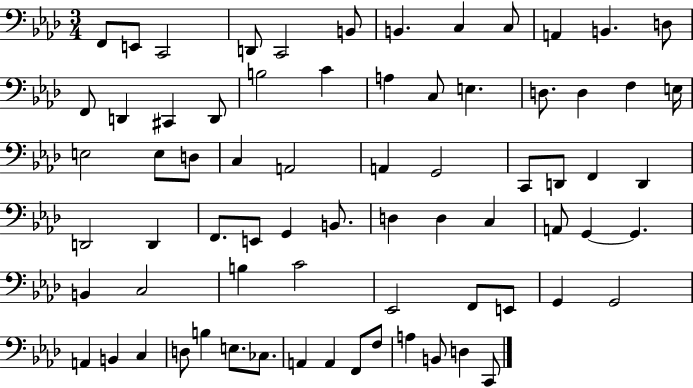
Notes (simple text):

F2/e E2/e C2/h D2/e C2/h B2/e B2/q. C3/q C3/e A2/q B2/q. D3/e F2/e D2/q C#2/q D2/e B3/h C4/q A3/q C3/e E3/q. D3/e. D3/q F3/q E3/s E3/h E3/e D3/e C3/q A2/h A2/q G2/h C2/e D2/e F2/q D2/q D2/h D2/q F2/e. E2/e G2/q B2/e. D3/q D3/q C3/q A2/e G2/q G2/q. B2/q C3/h B3/q C4/h Eb2/h F2/e E2/e G2/q G2/h A2/q B2/q C3/q D3/e B3/q E3/e. Cb3/e. A2/q A2/q F2/e F3/e A3/q B2/e D3/q C2/e